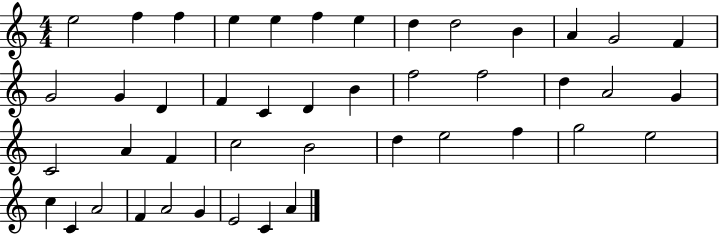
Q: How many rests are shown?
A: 0